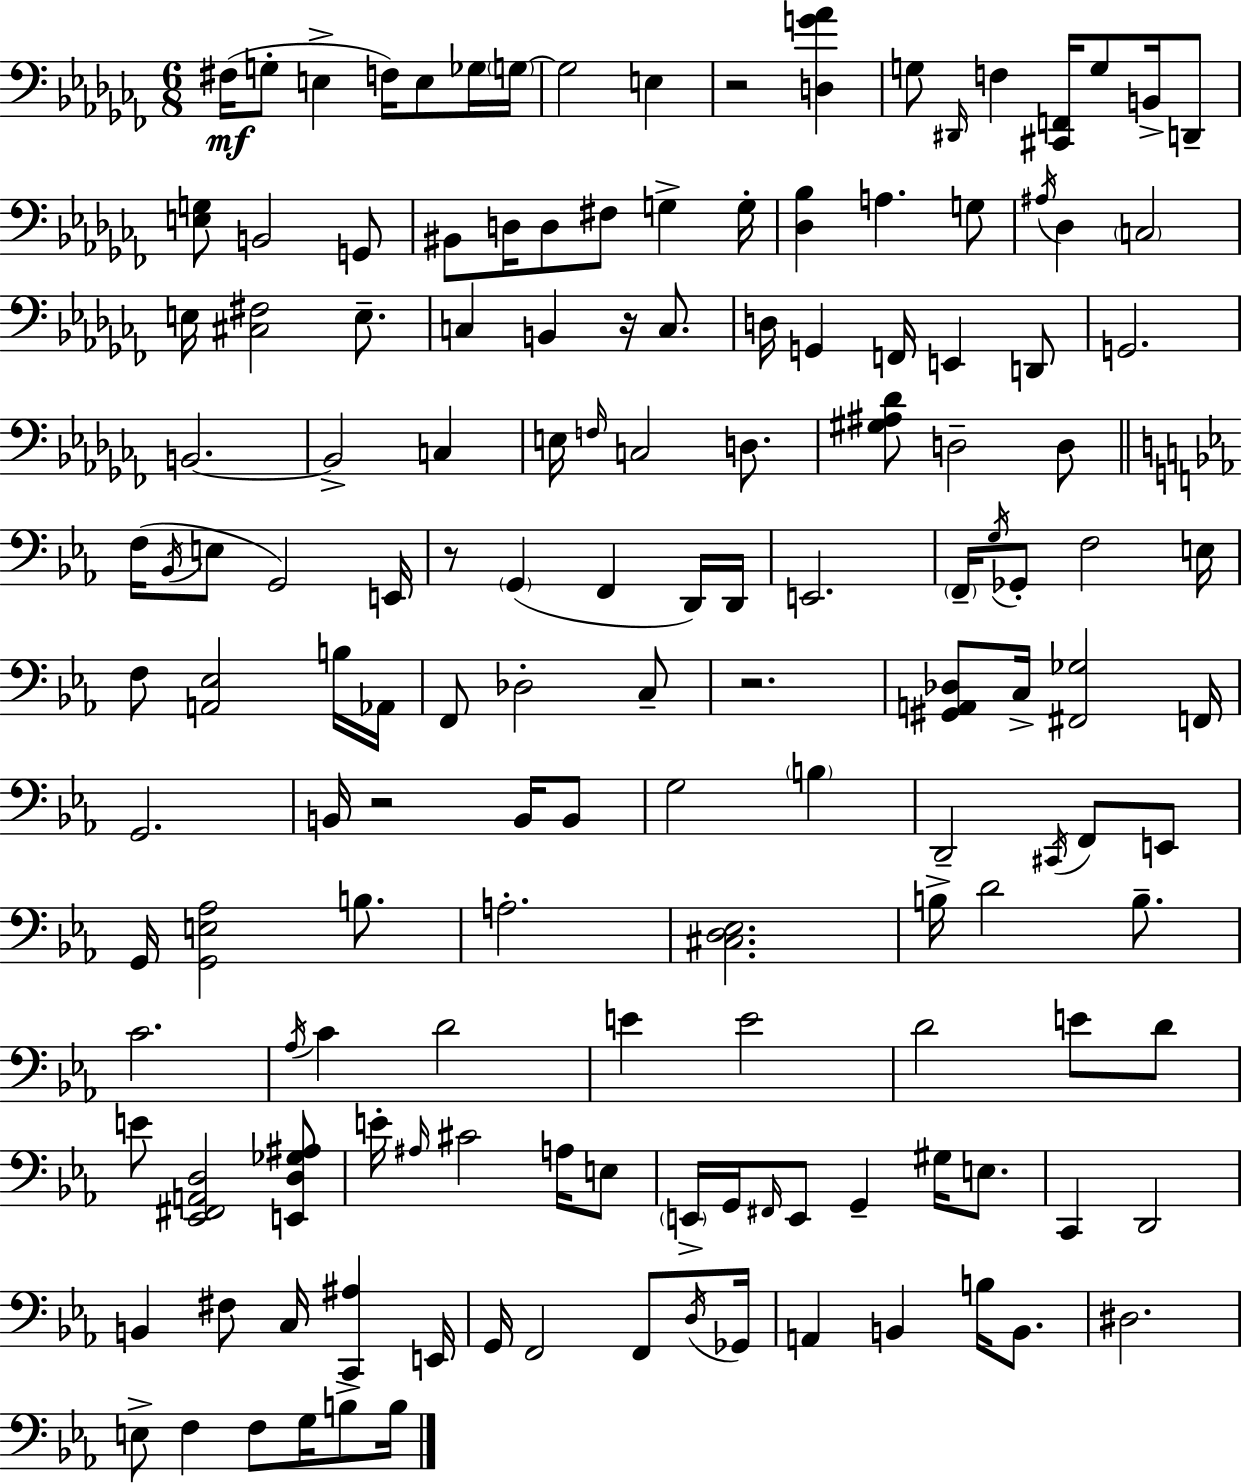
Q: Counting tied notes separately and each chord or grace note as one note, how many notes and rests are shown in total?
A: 150